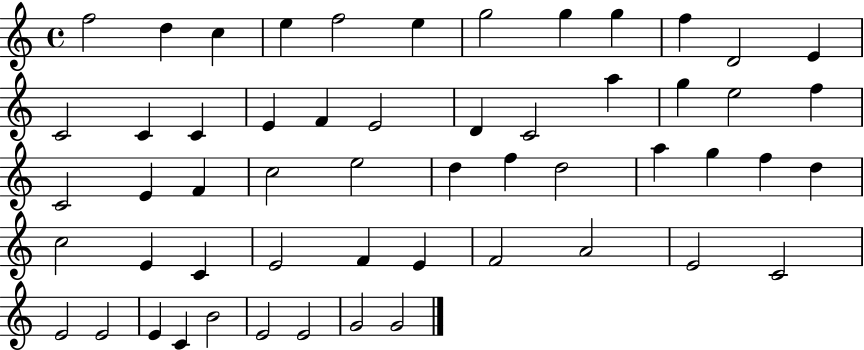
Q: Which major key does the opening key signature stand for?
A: C major